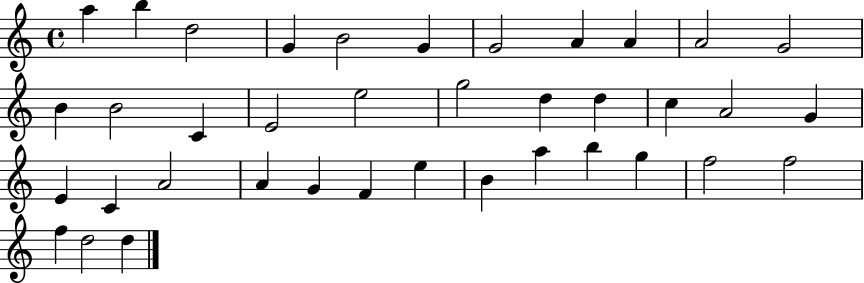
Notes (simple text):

A5/q B5/q D5/h G4/q B4/h G4/q G4/h A4/q A4/q A4/h G4/h B4/q B4/h C4/q E4/h E5/h G5/h D5/q D5/q C5/q A4/h G4/q E4/q C4/q A4/h A4/q G4/q F4/q E5/q B4/q A5/q B5/q G5/q F5/h F5/h F5/q D5/h D5/q